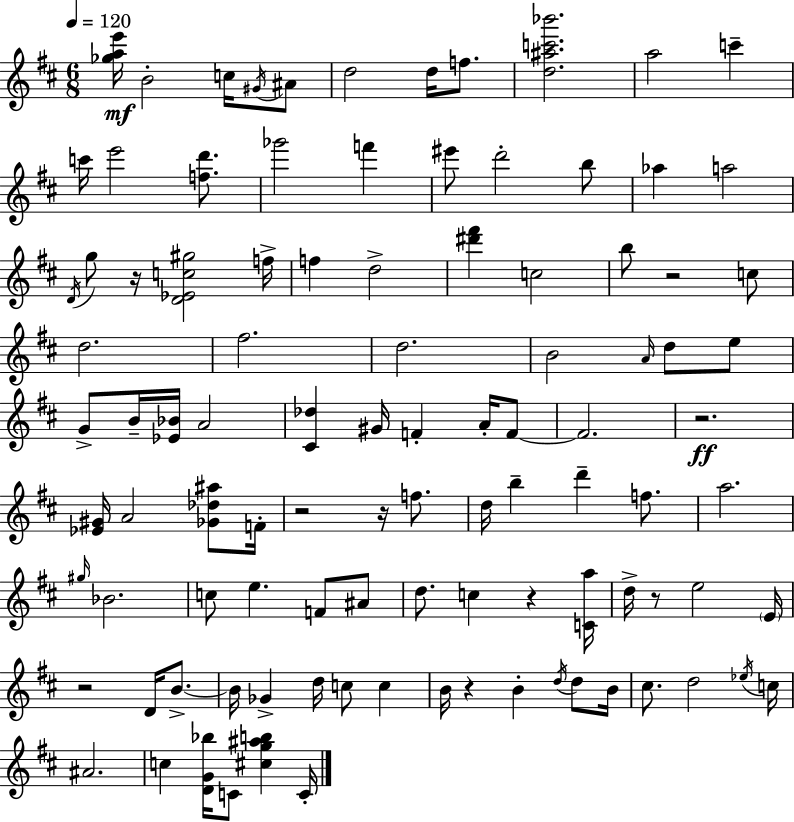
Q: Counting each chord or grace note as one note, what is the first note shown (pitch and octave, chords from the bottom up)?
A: [Gb5,A5,E6]